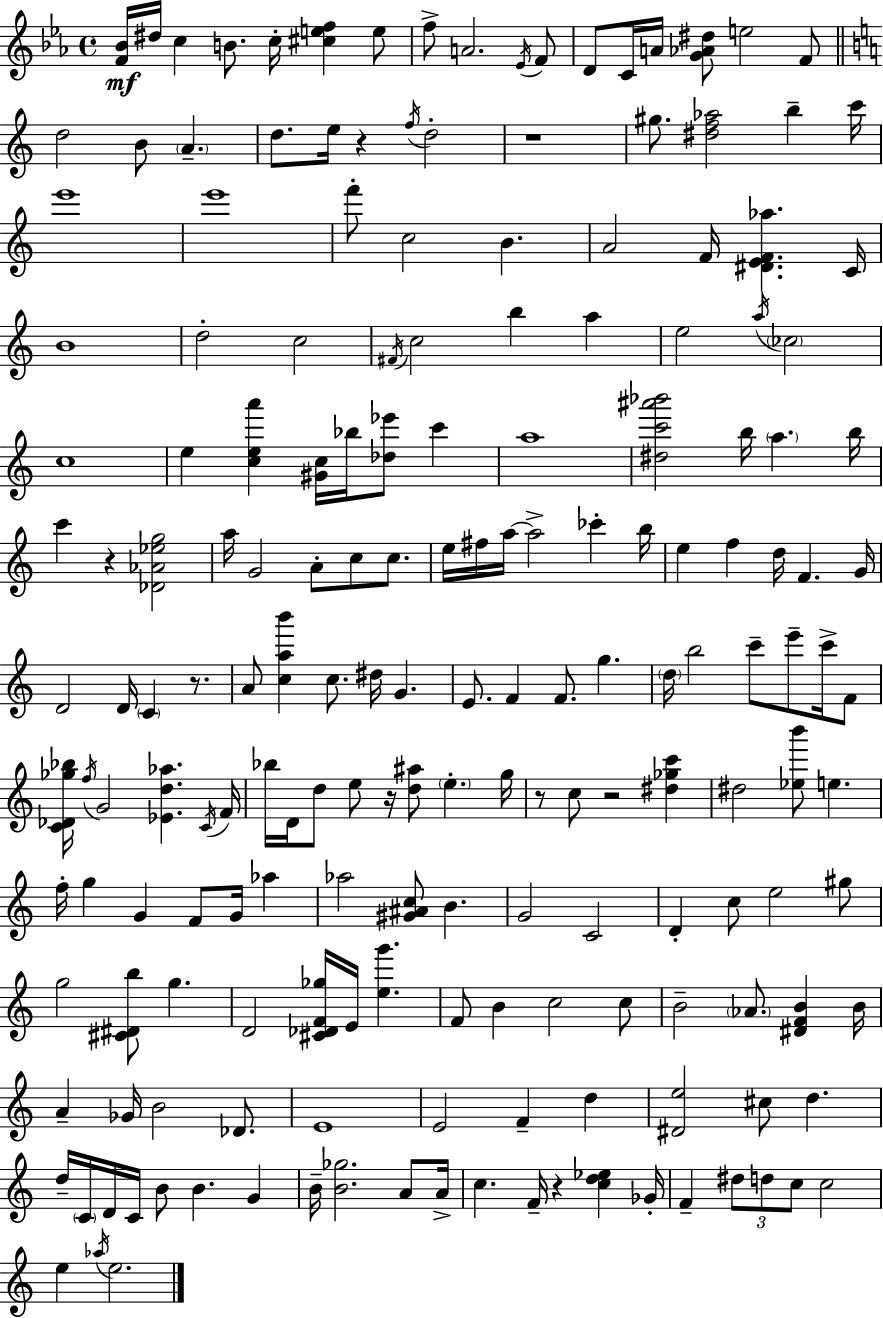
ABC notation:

X:1
T:
M:C
L:1/8
K:Cm
!mf![FB]/2 ^d/2 c2 =B3/2 .c/2 [^c=ef]2 =e | !accent!f =A6 {/E/2} F | D C/2 =A/2 [G_A^d] =e4 F ||
K:C
d4 B !tenuto!A3 | d3/2 e/2 z2 {/f/2} .d4 | z8 | ^g3/2 [^df_a]4 !tenuto!b2 c'/2 |
e'8 | e'8 | .f' c4 B3 | A4 F/2 [^DEF_a]3 C/2 |
B8 | .d4 c4 | {/^F/2} c4 b2 a2 | e4 {/a/2} _c4 |
c8 | e2 [cea']2 [^Gc]/2 _b/2 [_d_e'] c'2 | a8 | [^dc'^a'_b']4 =b/2 =a3 =b/2 |
c'2 z2 [_D_A_eg]4 | a/2 G4 .A c c3/2 | e/2 ^f/2 a/2- !accent!a4 ._c'2 b/2 | e2 f2 d/2 F3 G/2 |
D4 D/2 C2 z3/2 | A [cab']2 c3/2 ^d/2 G3 | E3/2 F2 F3/2 g3 | d/2 b4 !tenuto!c' !tenuto!e' !accent!c'/2 F |
[C_D_g_b]/2 {/f/2} =G4 [_E=d_a]3 {/C/2} F/2 | _b/2 D/2 d e z/2 [d^a] .e3 g/2 | z c z4 [^d_gc']2 | ^d4 [_eb'] =e3 |
.f/2 g2 G2 F G/2 _a2 | _a4 [^G^Ac] B3 | G4 C4 | .D2 c e4 ^g |
g4 [^C^Db] g3 | D4 [^C_DF_g]/2 E/2 [e=g']3 | F B2 c4 c | !tenuto!B4 _A3/2 [^DFB]2 B/2 |
!tenuto!A2 _G/2 B4 _D3/2 | E8 | E4 !tenuto!F2 d2 | [^De]4 ^c =d3 |
!tenuto!d/2 C/2 D/2 C/2 B B3 G2 | !tenuto!B/2 [B_g]6 A !accent!A/2 | c3 !tenuto!F/2 z2 [cd_e]2 ._G/2 | !tenuto!F2 (3^d =d c c4 |
e2 {/_a/2} e6 |]